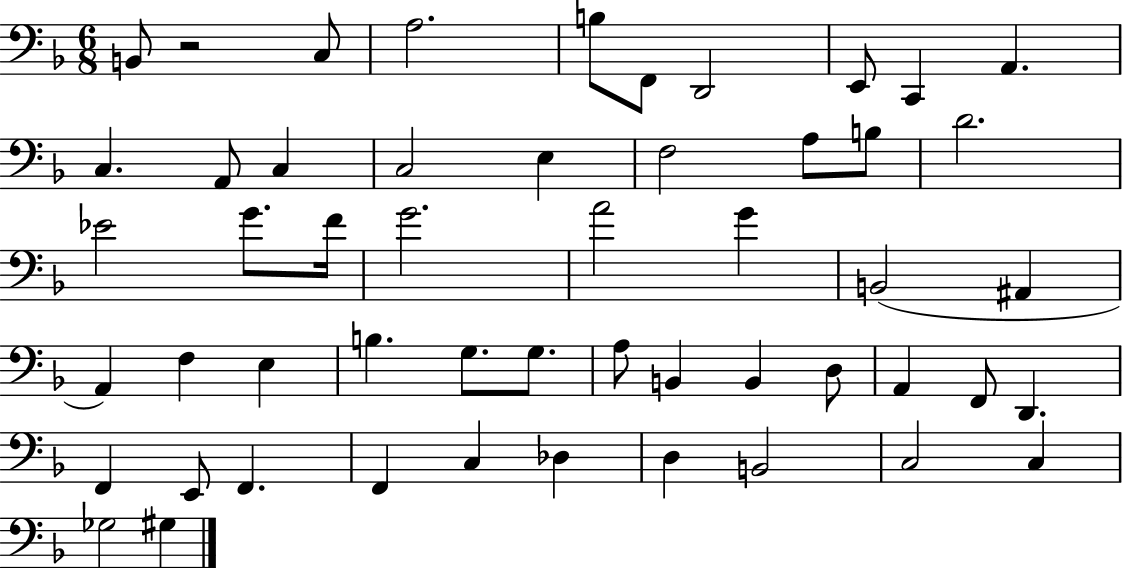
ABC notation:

X:1
T:
M:6/8
L:1/8
K:F clef=bass
=B,, z4 C, | A,6 | =B, F,, D,,4 | E,, C,,2 A,,3 |
C,3 A,, C,2 | C,4 E,2 | F,4 A, =B, | D6 |
_E4 G3/2 F/2 | G6 | A4 G2 | (=B,,4 ^A,,2 |
A,,2) F,2 E,2 | =B,3 G,3/2 G,3/2 | A, =B,,2 =B,,2 D, | A,,2 F,, D,,3 |
F,,2 E,, F,,3 | F,,2 C,2 _D,2 | D,2 =B,,4 | C,4 C,2 |
_G,4 ^G,2 |]